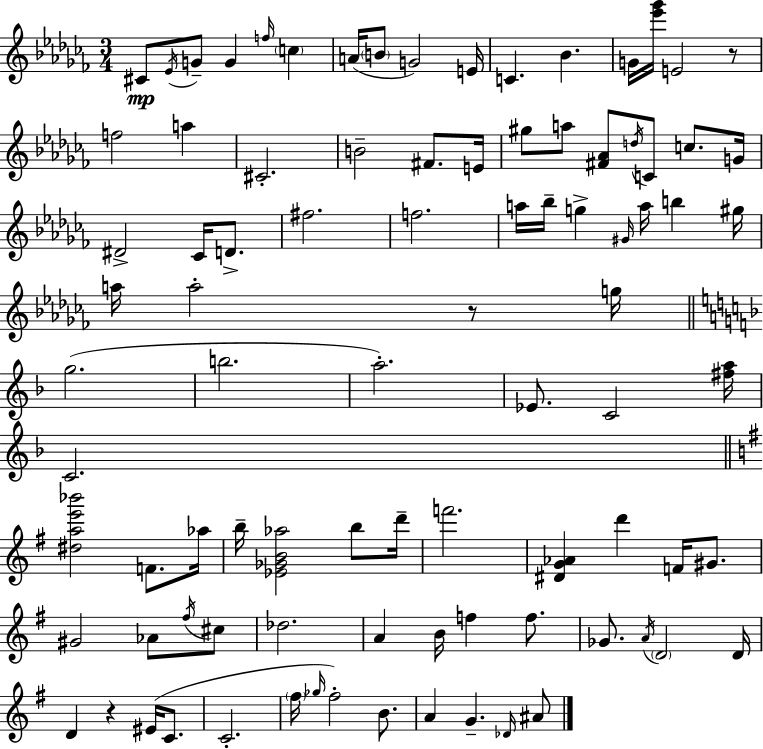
{
  \clef treble
  \numericTimeSignature
  \time 3/4
  \key aes \minor
  cis'8\mp \acciaccatura { ees'16 } g'8-- g'4 \grace { f''16 } \parenthesize c''4 | a'16( \parenthesize b'8 g'2) e'16 | c'4. bes'4. | g'16 <ees''' ges'''>16 e'2 r8 | \break f''2 a''4 | cis'2.-. | b'2-- fis'8. e'16 | gis''8 a''8 <fis' aes'>8 \acciaccatura { d''16 } c'8 c''8. g'16 | \break dis'2-> ces'16 d'8.-> | fis''2. | f''2. | a''16 bes''16-- g''4-> \grace { gis'16 } a''16 b''4 gis''16 | \break a''16 a''2-. r8 g''16 | \bar "||" \break \key f \major g''2.( | b''2. | a''2.-.) | ees'8. c'2 <fis'' a''>16 | \break c'2. | \bar "||" \break \key g \major <dis'' a'' e''' bes'''>2 f'8. aes''16 | b''16-- <ees' ges' b' aes''>2 b''8 d'''16-- | f'''2. | <dis' g' aes'>4 d'''4 f'16 gis'8. | \break gis'2 aes'8 \acciaccatura { fis''16 } cis''8 | des''2. | a'4 b'16 f''4 f''8. | ges'8. \acciaccatura { a'16 } \parenthesize d'2 d'16 | \break d'4 r4 eis'16( c'8. | c'2.-. | \parenthesize fis''16 \grace { ges''16 } fis''2-.) b'8. | a'4 g'4.-- \grace { des'16 } ais'8 | \break \bar "|."
}